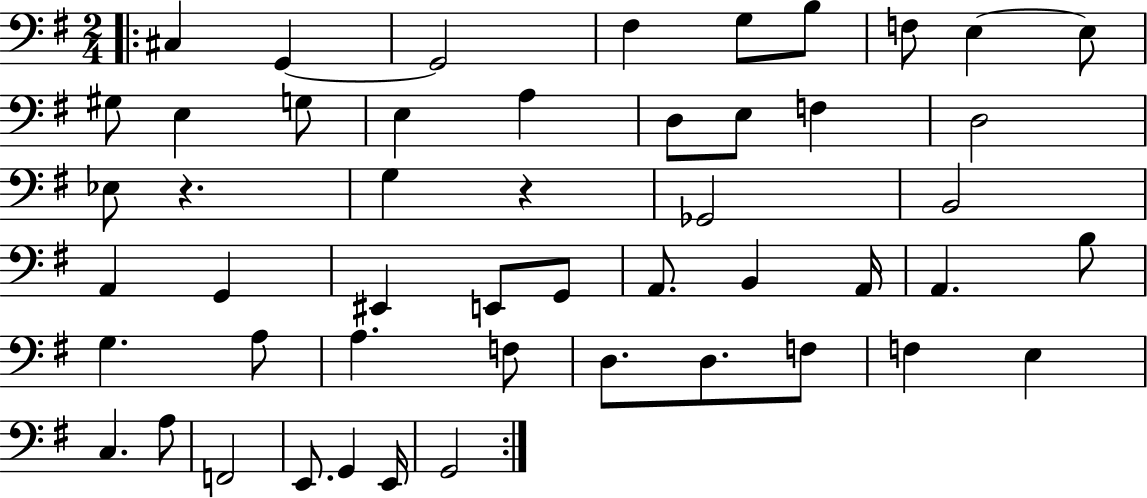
X:1
T:
M:2/4
L:1/8
K:G clef=bass
|: ^C,2 G,,2- | G,,4 | F,2 G, B, | =F, E,2- E, |
^G, E,2 =G, | E,2 A,2 | D, E, =F,2 | D,4 |
_E, z3 | G,2 z2 | _G,,4 | B,,4 |
A,,2 G,,2 | ^E,,2 =E,, G,, | A,,3/2 B,,2 A,,/2 | A,,3 B, |
G,3 A, | A,3 =F, | D,3/2 D,3/2 =F, | =F,2 E,2 |
C,3 A, | =F,,4 | E,,3/2 G,,2 E,,/2 | G,,4 :|